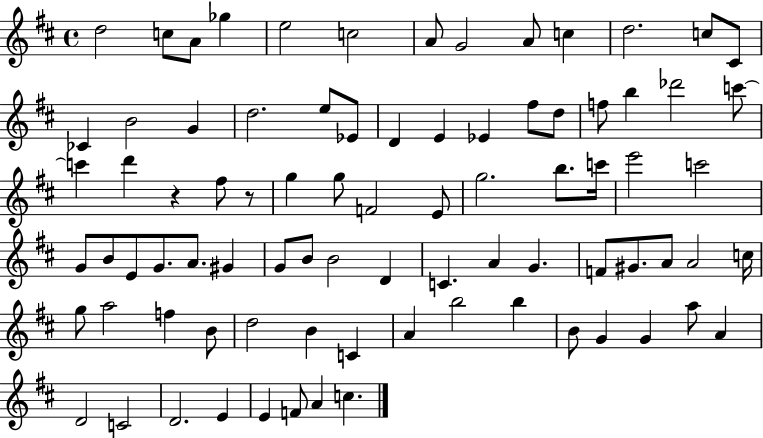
X:1
T:
M:C
L:1/8
K:D
d4 =c A _g2 | e4 =c4 | A G4 A =c2 | d6 =c ^C |
_C2 B4 G2 | d6 e _E | D2 E2 _E2 f d | =f b2 _d'4 =c'- |
=c'2 d'2 z2 f z | g2 g =F4 E | g6 b3/2 =c'/2 | e'4 =c'4 |
G B E G3/2 A3/2 ^G2 | G B B4 D2 | =C3 A2 G3 | =F ^G3/2 A A4 =c/2 |
g a4 =f2 B | d4 B2 =C2 | A2 b4 b2 | B G2 G2 a A2 |
D4 =C4 | D6 E2 | E2 =F A2 =c3 |]